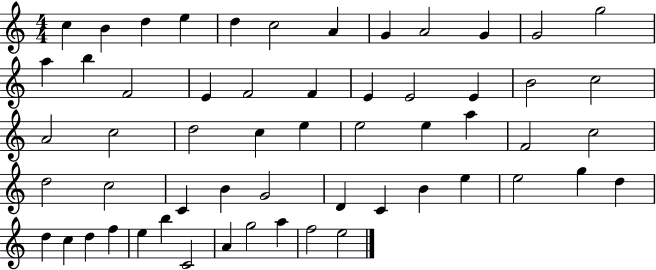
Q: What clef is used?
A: treble